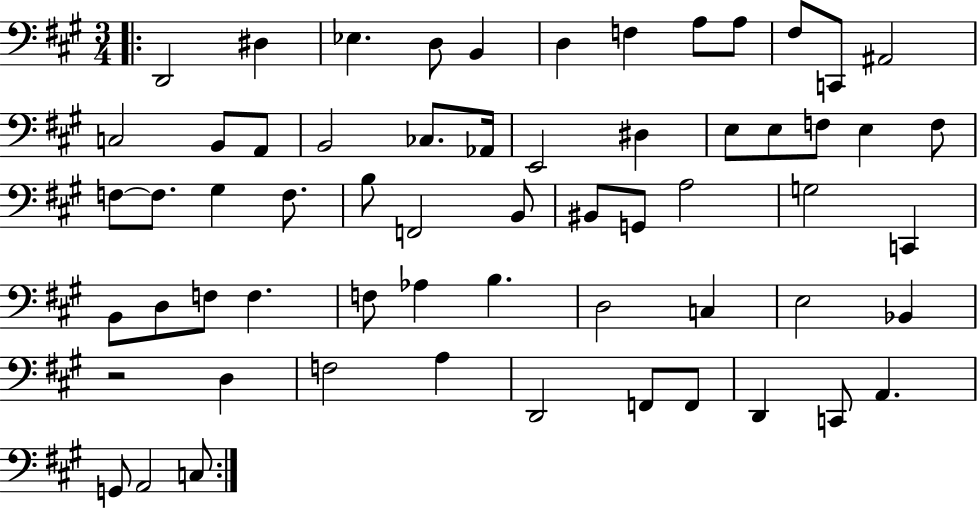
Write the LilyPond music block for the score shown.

{
  \clef bass
  \numericTimeSignature
  \time 3/4
  \key a \major
  \repeat volta 2 { \bar ".|:" d,2 dis4 | ees4. d8 b,4 | d4 f4 a8 a8 | fis8 c,8 ais,2 | \break c2 b,8 a,8 | b,2 ces8. aes,16 | e,2 dis4 | e8 e8 f8 e4 f8 | \break f8~ f8. gis4 f8. | b8 f,2 b,8 | bis,8 g,8 a2 | g2 c,4 | \break b,8 d8 f8 f4. | f8 aes4 b4. | d2 c4 | e2 bes,4 | \break r2 d4 | f2 a4 | d,2 f,8 f,8 | d,4 c,8 a,4. | \break g,8 a,2 c8 | }
}